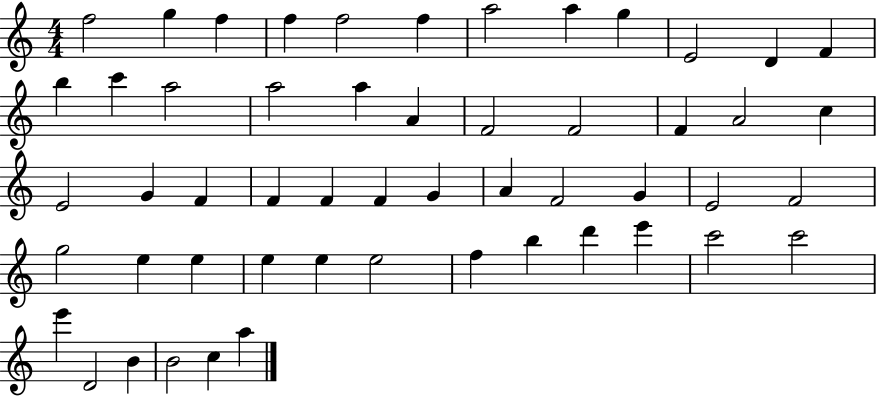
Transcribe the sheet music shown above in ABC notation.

X:1
T:
M:4/4
L:1/8
K:C
f4 g2 f2 | f2 f4 f2 | a4 a2 g2 | E4 D2 F2 |
b2 c'2 a4 | a4 a2 A2 | F4 F4 | F2 A4 c2 |
E4 G2 F2 | F2 F2 F2 G2 | A2 F4 G2 | E4 F4 |
g4 e2 e2 | e2 e2 e4 | f2 b2 d'2 e'2 | c'4 c'4 |
e'2 D4 B2 | B4 c2 a2 |]